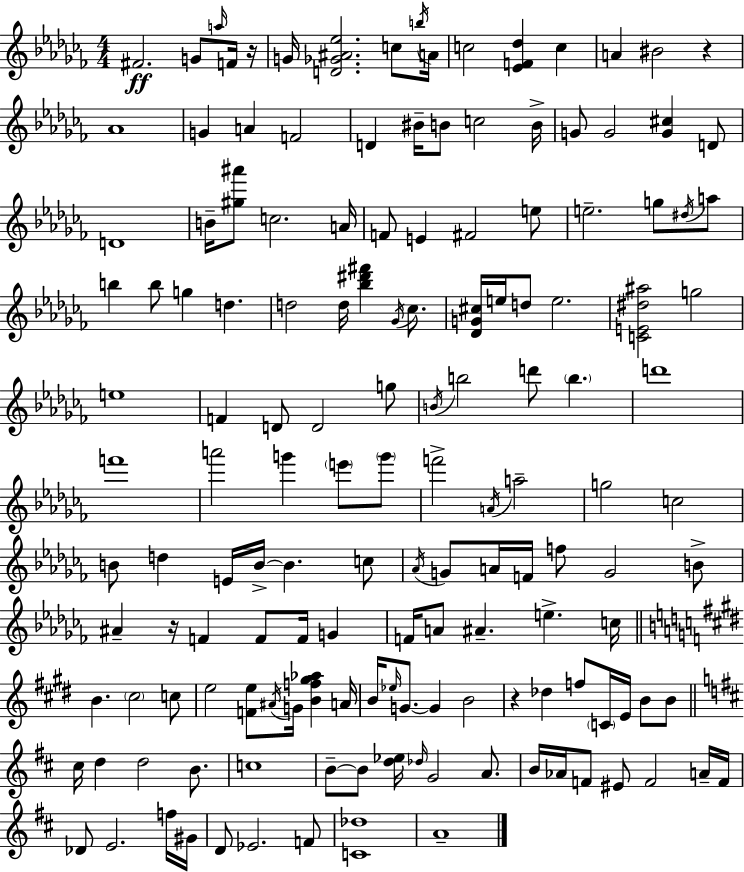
{
  \clef treble
  \numericTimeSignature
  \time 4/4
  \key aes \minor
  fis'2.\ff g'8 \grace { a''16 } f'16 r16 | g'16 <d' ges' ais' ees''>2. c''8 \acciaccatura { b''16 } a'16 | c''2 <ees' f' des''>4 c''4 | a'4 bis'2 r4 | \break aes'1 | g'4 a'4 f'2 | d'4 bis'16-- b'8 c''2 b'16-> | g'8 g'2 <g' cis''>4 d'8 | \break d'1 | b'16-- <gis'' ais'''>8 c''2. a'16 | f'8 e'4 fis'2 e''8 | e''2.-- g''8 \acciaccatura { dis''16 } a''8 | \break b''4 b''8 g''4 d''4. | d''2 d''16 <bes'' dis''' fis'''>4 \acciaccatura { ges'16 } ces''8. | <des' g' cis''>16 e''16 d''8 e''2. | <c' e' dis'' ais''>2 g''2 | \break e''1 | f'4 d'8 d'2 g''8 | \acciaccatura { b'16 } b''2 d'''8 \parenthesize b''4. | d'''1 | \break f'''1 | a'''2 g'''4 \parenthesize e'''8 \parenthesize g'''8 | f'''2-> \acciaccatura { a'16 } a''2-- | g''2 c''2 | \break b'8 d''4 e'16 b'16->~ b'4. c''8 | \acciaccatura { aes'16 } g'8 a'16 f'16 f''8 g'2 b'8-> | ais'4-- r16 f'4 f'8 f'16 g'4 | f'16 a'8 ais'4.-- e''4.-> c''16 | \break \bar "||" \break \key e \major b'4. \parenthesize cis''2 c''8 | e''2 <f' e''>8 \acciaccatura { ais'16 } g'16 <b' f'' gis'' aes''>4 a'16 | b'16 \grace { ees''16 } g'8.~ g'4 b'2 | r4 des''4 f''8 \parenthesize c'16 e'16 b'8 b'8 | \break \bar "||" \break \key d \major cis''16 d''4 d''2 b'8. | c''1 | b'8--~ b'8 <d'' ees''>16 \grace { des''16 } g'2 a'8. | b'16 aes'16 f'8 eis'8 f'2 a'16-- f'16 | \break des'8 e'2. f''16 gis'16 | d'8 ees'2. f'8 | <c' des''>1 | a'1-- | \break \bar "|."
}